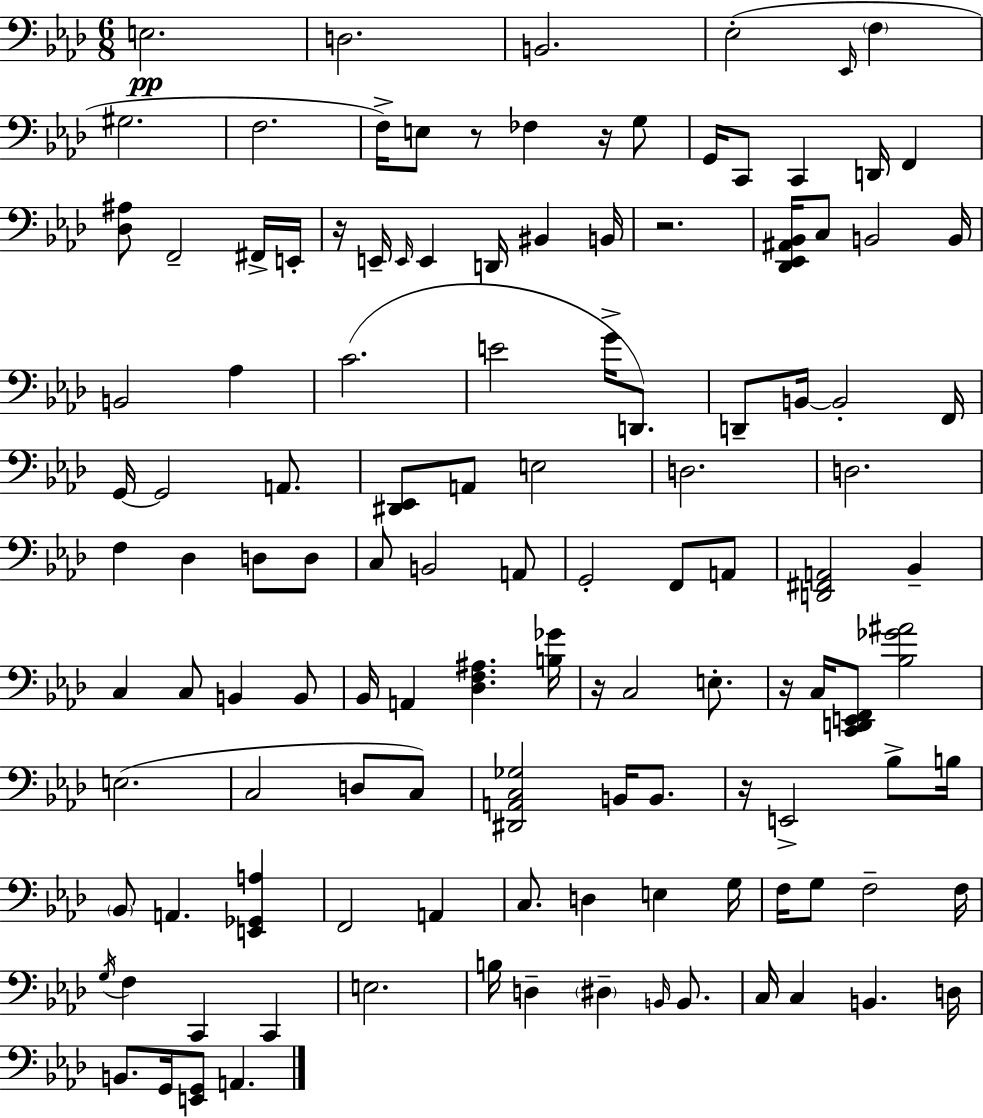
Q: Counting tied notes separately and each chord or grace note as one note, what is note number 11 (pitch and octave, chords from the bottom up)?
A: Fb3